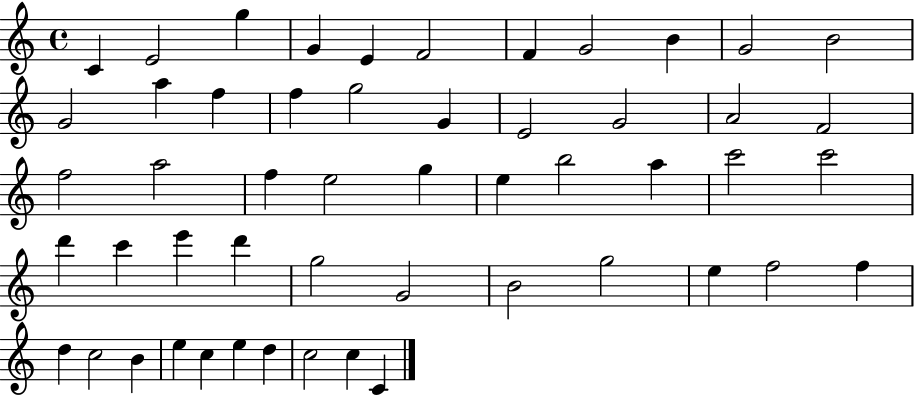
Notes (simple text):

C4/q E4/h G5/q G4/q E4/q F4/h F4/q G4/h B4/q G4/h B4/h G4/h A5/q F5/q F5/q G5/h G4/q E4/h G4/h A4/h F4/h F5/h A5/h F5/q E5/h G5/q E5/q B5/h A5/q C6/h C6/h D6/q C6/q E6/q D6/q G5/h G4/h B4/h G5/h E5/q F5/h F5/q D5/q C5/h B4/q E5/q C5/q E5/q D5/q C5/h C5/q C4/q